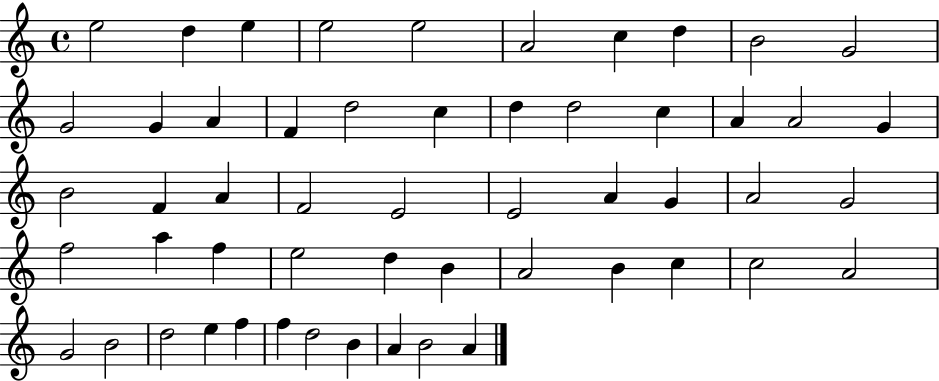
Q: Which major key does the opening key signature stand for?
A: C major